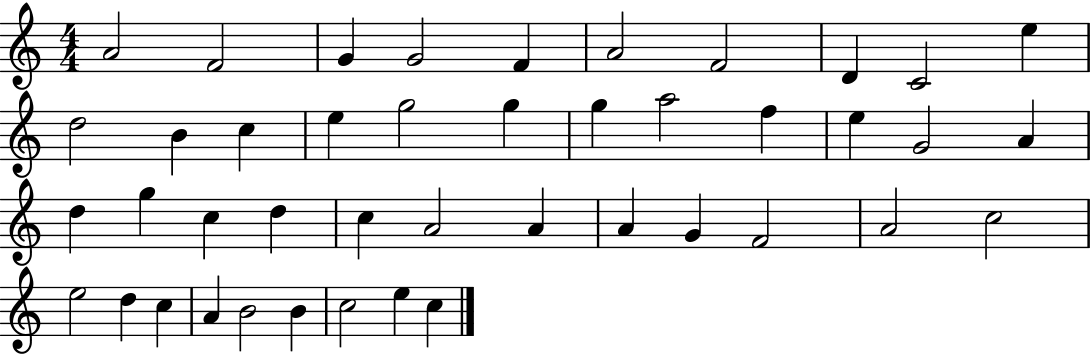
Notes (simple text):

A4/h F4/h G4/q G4/h F4/q A4/h F4/h D4/q C4/h E5/q D5/h B4/q C5/q E5/q G5/h G5/q G5/q A5/h F5/q E5/q G4/h A4/q D5/q G5/q C5/q D5/q C5/q A4/h A4/q A4/q G4/q F4/h A4/h C5/h E5/h D5/q C5/q A4/q B4/h B4/q C5/h E5/q C5/q